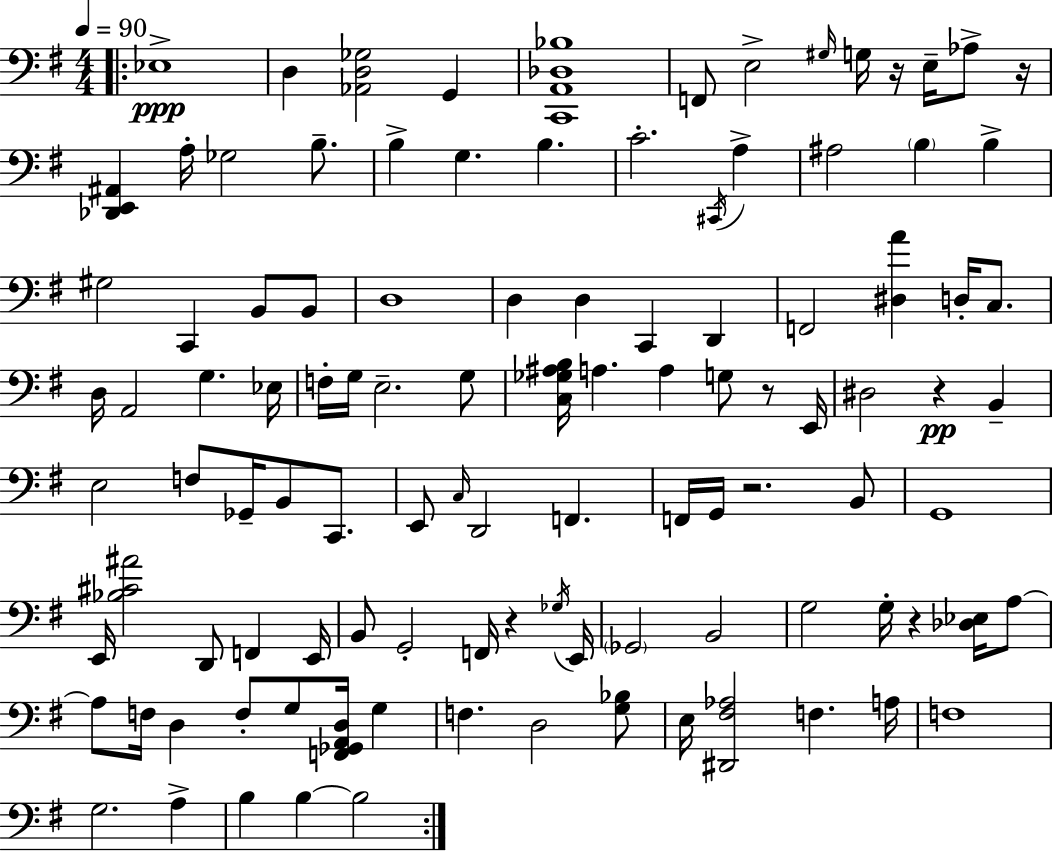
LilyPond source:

{
  \clef bass
  \numericTimeSignature
  \time 4/4
  \key e \minor
  \tempo 4 = 90
  \repeat volta 2 { \bar ".|:" ees1->\ppp | d4 <aes, d ges>2 g,4 | <c, a, des bes>1 | f,8 e2-> \grace { gis16 } g16 r16 e16-- aes8-> r16 | \break <des, e, ais,>4 a16-. ges2 b8.-- | b4-> g4. b4. | c'2.-. \acciaccatura { cis,16 } a4-> | ais2 \parenthesize b4 b4-> | \break gis2 c,4 b,8 b,8 | d1 | d4 d4 c,4 d,4 | f,2 <dis a'>4 d16-. c8. | \break d16 a,2 g4. ees16 | f16-. g16 e2.-- g8 | <c ges ais b>16 a4. a4 g8 r8 e,16 | dis2 r4\pp b,4-- | \break e2 f8 ges,16-- b,8 c,8. | e,8 \grace { c16 } d,2 f,4. | f,16 g,16 r2. b,8 | g,1 | \break e,16 <bes cis' ais'>2 d,8 f,4 e,16 | b,8 g,2-. f,16 r4 \acciaccatura { ges16 } e,16 | \parenthesize ges,2 b,2 | g2 g16-. r4 <des ees>16 a8~ | \break a8 f16 d4 f8-. g8 <f, ges, a, d>16 g4 | f4. d2 <g bes>8 | e16 <dis, fis aes>2 f4. a16 | f1 | \break g2. a4-> | b4 b4~ b2 | }
}